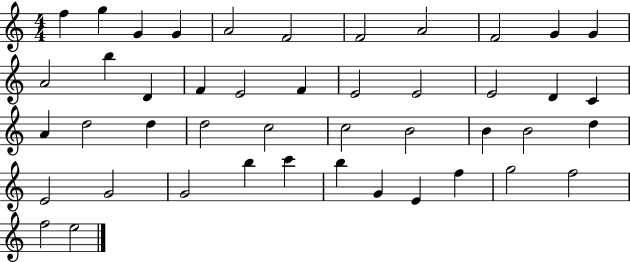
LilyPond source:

{
  \clef treble
  \numericTimeSignature
  \time 4/4
  \key c \major
  f''4 g''4 g'4 g'4 | a'2 f'2 | f'2 a'2 | f'2 g'4 g'4 | \break a'2 b''4 d'4 | f'4 e'2 f'4 | e'2 e'2 | e'2 d'4 c'4 | \break a'4 d''2 d''4 | d''2 c''2 | c''2 b'2 | b'4 b'2 d''4 | \break e'2 g'2 | g'2 b''4 c'''4 | b''4 g'4 e'4 f''4 | g''2 f''2 | \break f''2 e''2 | \bar "|."
}